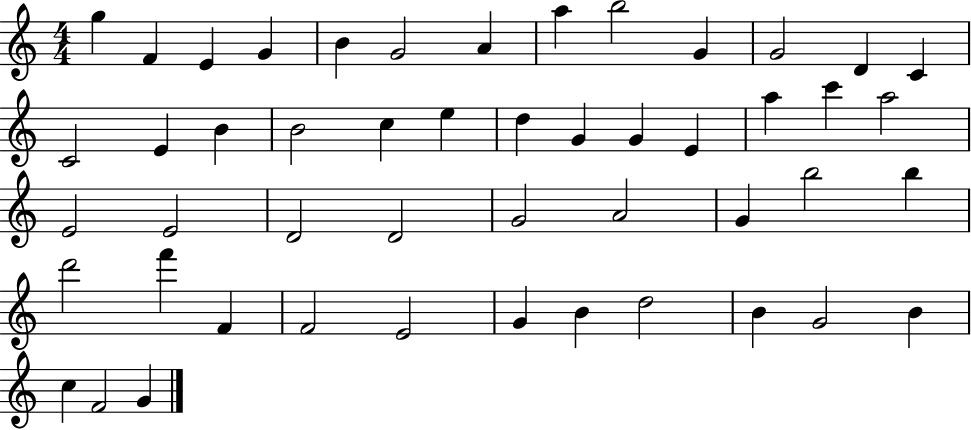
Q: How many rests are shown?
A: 0